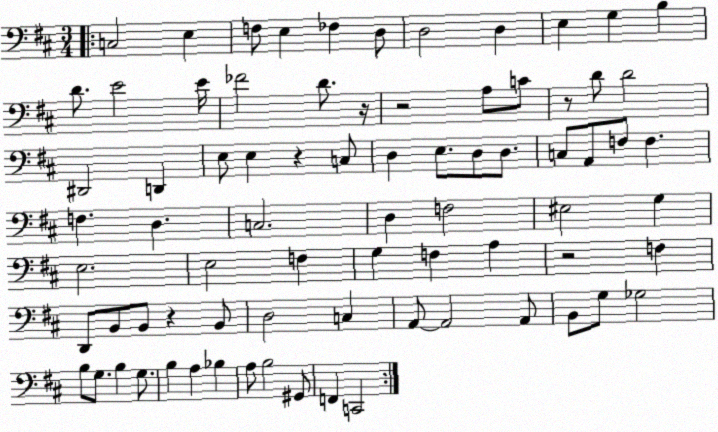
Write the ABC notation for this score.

X:1
T:
M:3/4
L:1/8
K:D clef=bass
|: =C,4 E,2 | =F, E,2 _F,2 D, | D,4 D,2 | E,2 G,2 B,2 |
D3/2 E4 E/2 | _F4 D3/2 z/2 | z4 A, =C | z D D4 |
^D,,4 =D,,2 | E, E,2 z2 =C, | D,2 E,3/2 D, D,3/2 | =C, A,, =F, =F,3 |
=F,3 D,3 | =C,6 | D,2 =F,4 | ^E,4 G,2 |
E,6 | E,4 =F,2 | G,2 =F,2 A,2 | z4 =F,2 |
D,, B,, B,, z2 B,, | D,4 =C,2 | A,,- A,,4 A,, | B,, G, _G,4 |
B, G,3/2 B,2 G,3/2 | B,2 A,2 _B,2 | A, B,4 ^G,, | =F,,2 =C,,4 :|